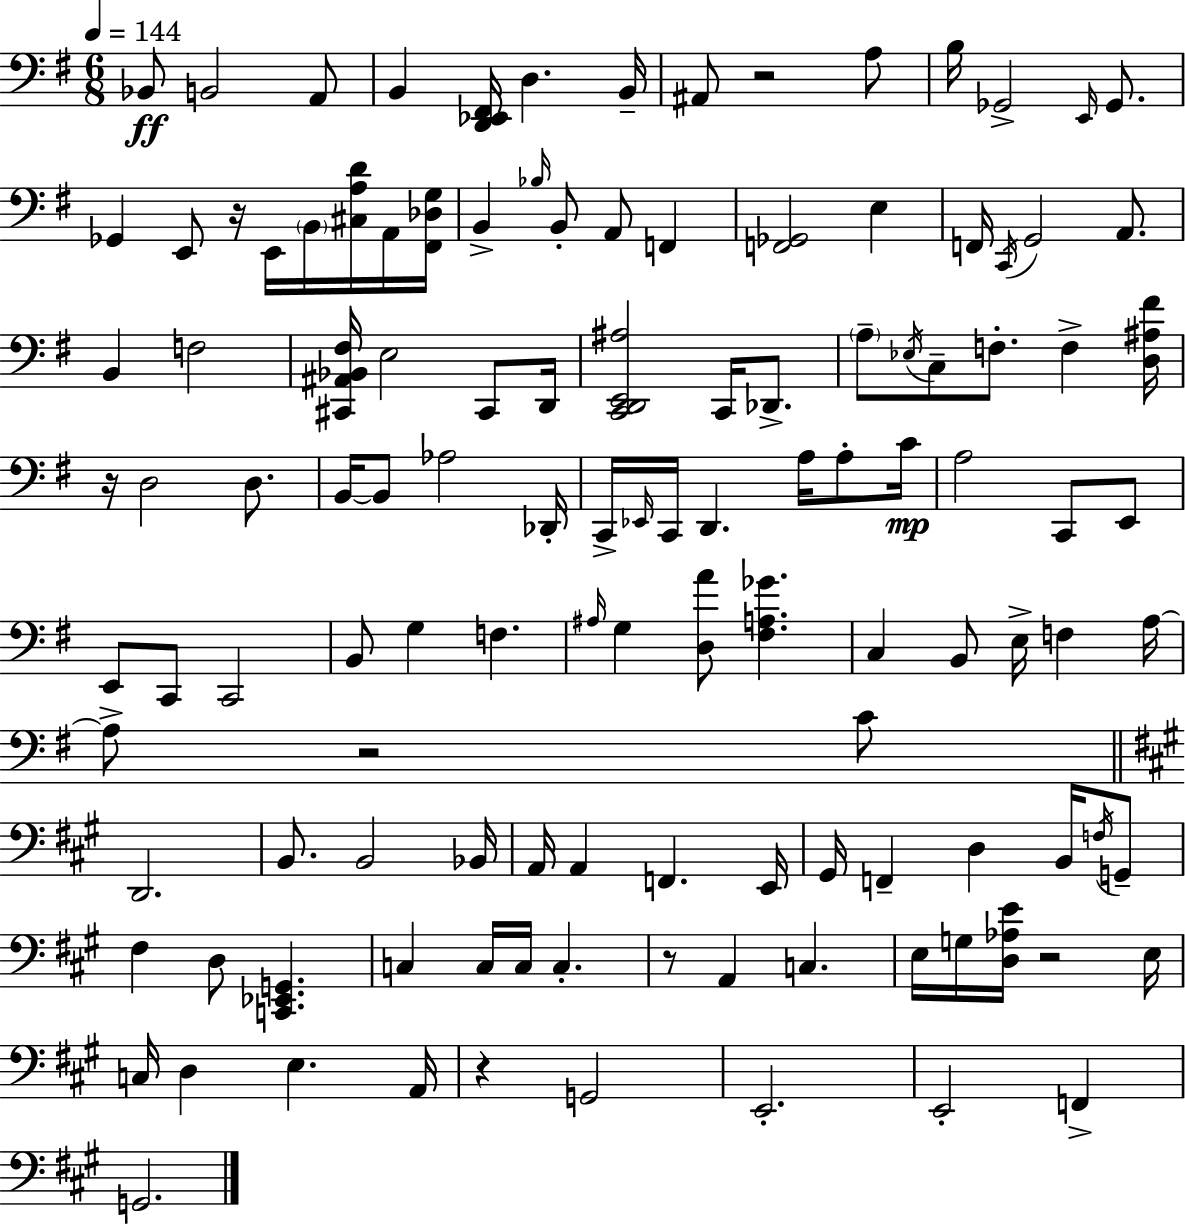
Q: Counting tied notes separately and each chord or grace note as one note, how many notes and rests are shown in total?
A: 122